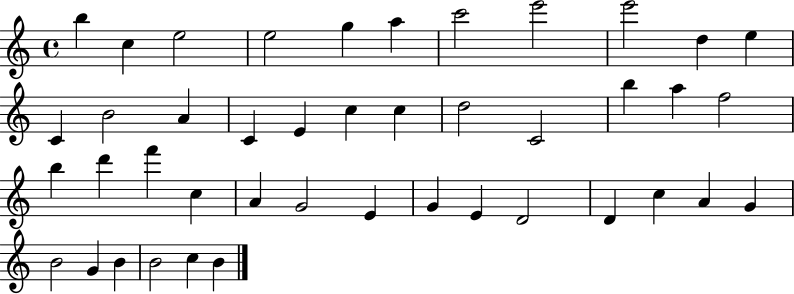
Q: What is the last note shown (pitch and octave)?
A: B4